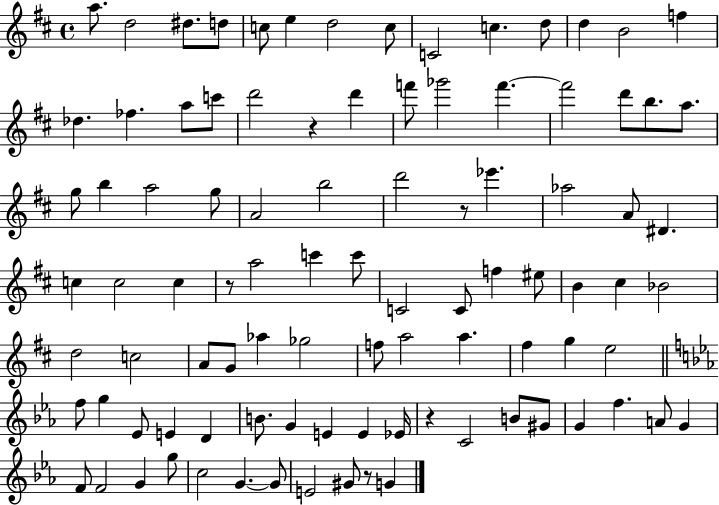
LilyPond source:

{
  \clef treble
  \time 4/4
  \defaultTimeSignature
  \key d \major
  a''8. d''2 dis''8. d''8 | c''8 e''4 d''2 c''8 | c'2 c''4. d''8 | d''4 b'2 f''4 | \break des''4. fes''4. a''8 c'''8 | d'''2 r4 d'''4 | f'''8 ges'''2 f'''4.~ | f'''2 d'''8 b''8. a''8. | \break g''8 b''4 a''2 g''8 | a'2 b''2 | d'''2 r8 ees'''4. | aes''2 a'8 dis'4. | \break c''4 c''2 c''4 | r8 a''2 c'''4 c'''8 | c'2 c'8 f''4 eis''8 | b'4 cis''4 bes'2 | \break d''2 c''2 | a'8 g'8 aes''4 ges''2 | f''8 a''2 a''4. | fis''4 g''4 e''2 | \break \bar "||" \break \key ees \major f''8 g''4 ees'8 e'4 d'4 | b'8. g'4 e'4 e'4 ees'16 | r4 c'2 b'8 gis'8 | g'4 f''4. a'8 g'4 | \break f'8 f'2 g'4 g''8 | c''2 g'4.~ g'8 | e'2 gis'8 r8 g'4 | \bar "|."
}